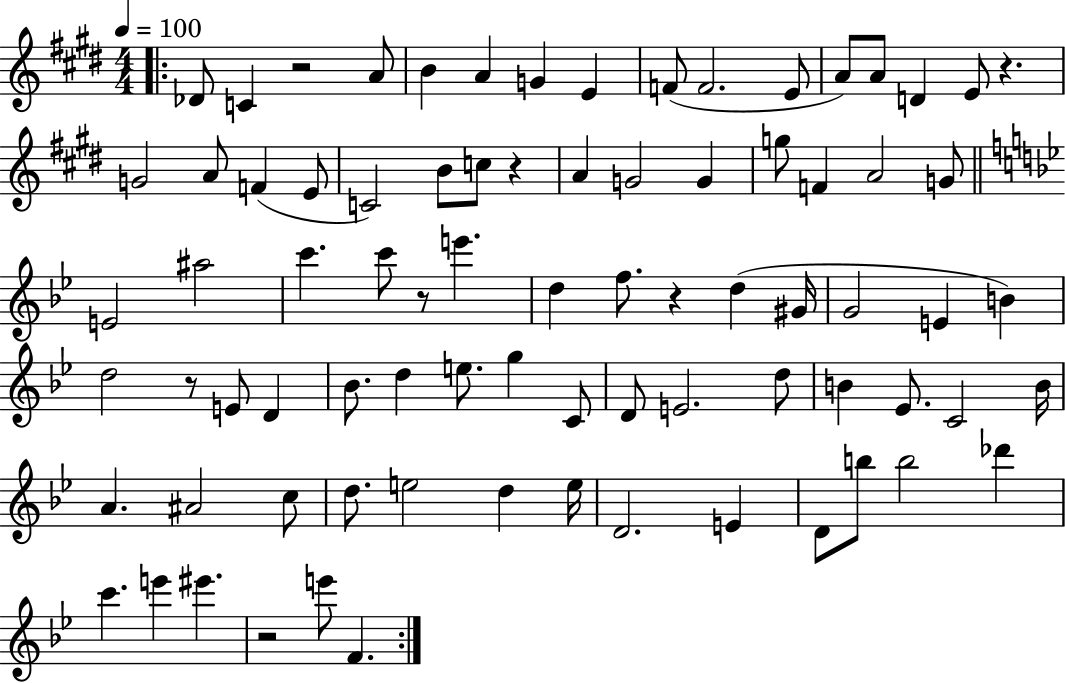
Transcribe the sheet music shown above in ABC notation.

X:1
T:
M:4/4
L:1/8
Q:1/4=100
K:E
|: _D =C2 z4 A | B2 A2 =G2 E2 | (=F =F6 E | A) A =D2 E z3 |
=G4 A (=F2 E | =C4) B =c z2 | A2 =G4 =G2 | =g =F2 A4 =G ||
K:Bb
=E4 ^a4 | c'3 c' z =e'3 | d2 f3/2 z2 (d2 ^G/2 | G4 =E2 =B2) |
d4 z =E D2 | B3/2 d2 =e3/2 g2 C | D =E6 d | =B2 E3/2 C4 =B/2 |
A3 ^A4 c | d3/2 =e4 d2 =e/2 | D6 =E2 | D =b =b4 _d'2 |
c'3 =e'2 ^e'3 | z4 =e' F3 :|